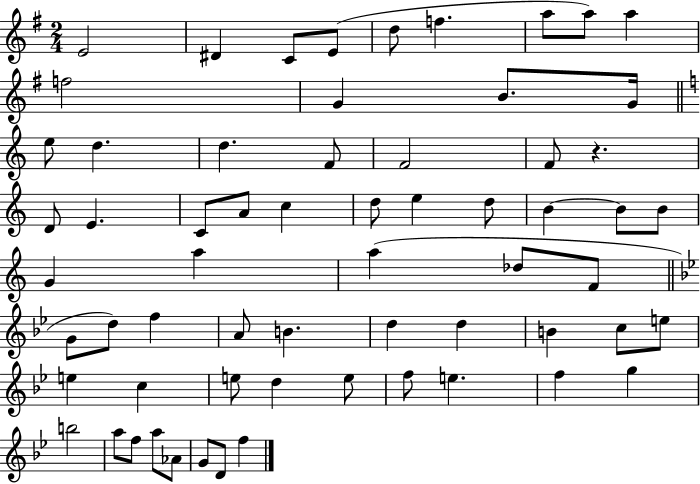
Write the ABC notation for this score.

X:1
T:
M:2/4
L:1/8
K:G
E4 | ^D2 C (E | d =f3 | a a) a2 |
=f4 | G2 B3/2 G/2 ||
K:Am
e d3 | d3 F | F4 | F z3 |
D E3 | C A c2 | d e2 d | B2- B B |
G2 a2 | (a2 _d F ||
K:Bb
G d) f2 | A =B3 | d2 d2 | =B2 c =e |
=e2 c2 | =e d2 =e | f =e3 | f2 g2 |
=b4 | a f a _A | G D f2 |]